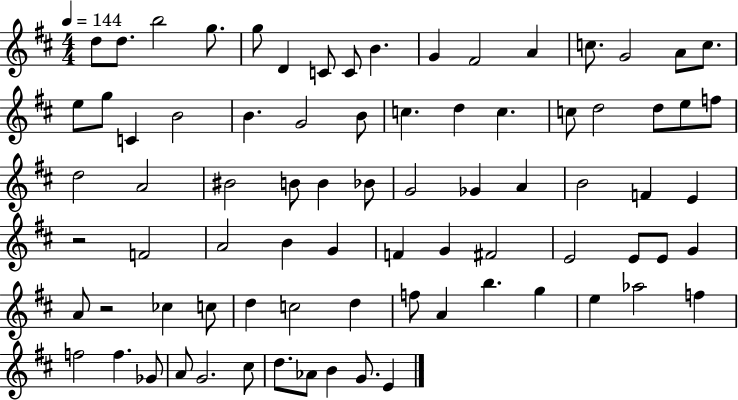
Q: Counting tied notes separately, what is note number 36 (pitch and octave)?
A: B4